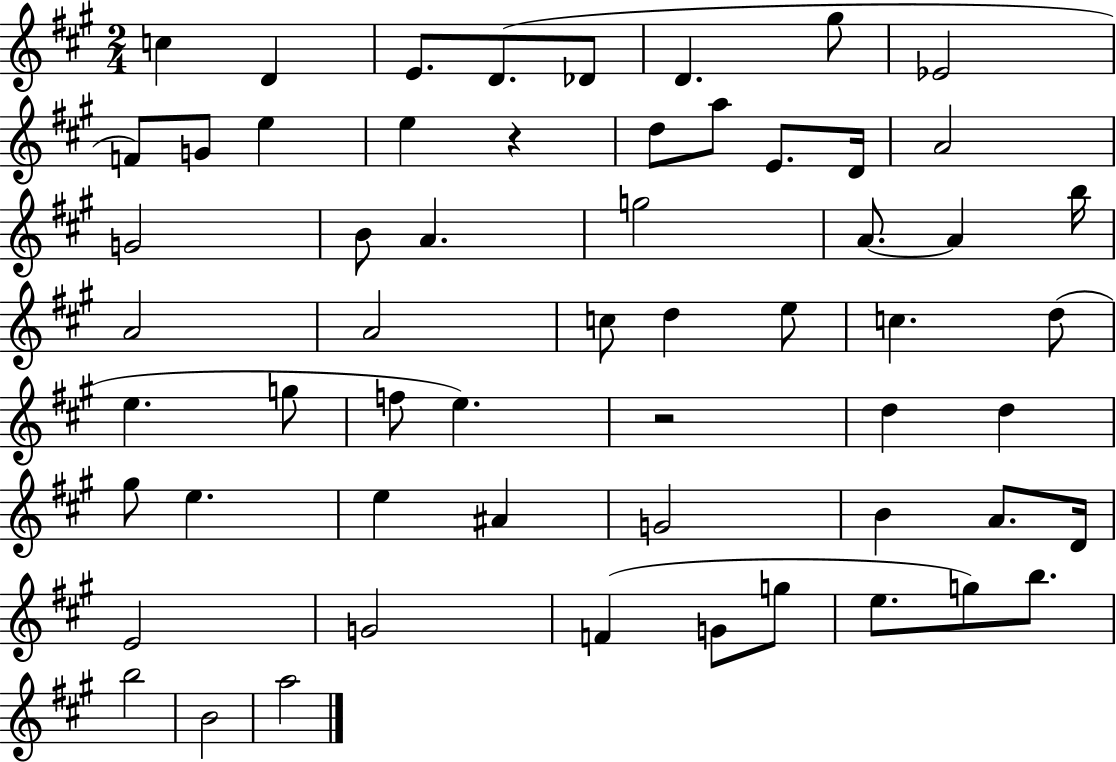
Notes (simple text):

C5/q D4/q E4/e. D4/e. Db4/e D4/q. G#5/e Eb4/h F4/e G4/e E5/q E5/q R/q D5/e A5/e E4/e. D4/s A4/h G4/h B4/e A4/q. G5/h A4/e. A4/q B5/s A4/h A4/h C5/e D5/q E5/e C5/q. D5/e E5/q. G5/e F5/e E5/q. R/h D5/q D5/q G#5/e E5/q. E5/q A#4/q G4/h B4/q A4/e. D4/s E4/h G4/h F4/q G4/e G5/e E5/e. G5/e B5/e. B5/h B4/h A5/h